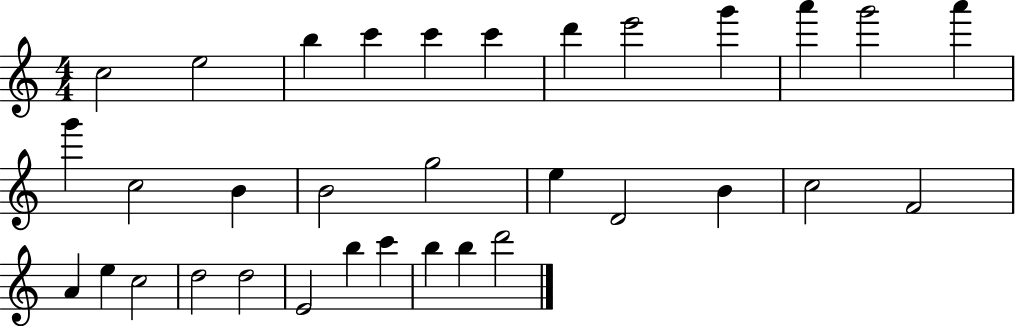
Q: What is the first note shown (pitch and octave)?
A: C5